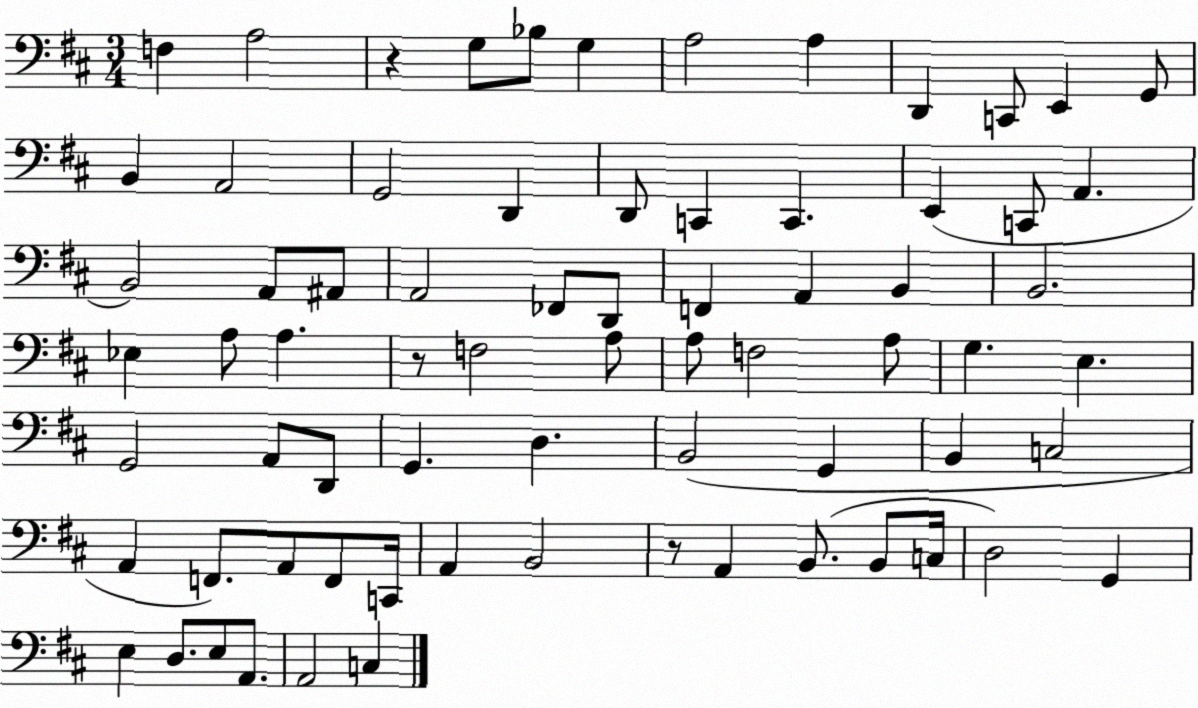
X:1
T:
M:3/4
L:1/8
K:D clef=bass
=F,2 A,4 | z2 G, _B, G,2 | A,4 A,2 | D,,2 =C,, E,,2 G,, |
B,,2 A,,4 | G,,4 D,,2 | D,, =C,,2 =C,,3 | (E,,2 =C,, A,,3 |
B,,4) A,, ^A,, | A,,4 _F,, D,, | =F,,2 A,,2 B,,2 | B,,6 |
_E,2 A, A,3 | z =F,4 A, | A, =F,4 A, | G,3 E,3 |
G,,4 A,, D,, | G,,3 D,3 | (B,,4 G,,2 | B,,2 =C,4 |
A,,2 =F,,3/2) A,, =F,, =C,,/2 | A,,2 B,,4 | z A,,2 (B,,3/2 B,, =C,/2 | D,4) G,,2 |
E,2 D,3/2 E, A,,3/2 | A,,4 =C,2 |]